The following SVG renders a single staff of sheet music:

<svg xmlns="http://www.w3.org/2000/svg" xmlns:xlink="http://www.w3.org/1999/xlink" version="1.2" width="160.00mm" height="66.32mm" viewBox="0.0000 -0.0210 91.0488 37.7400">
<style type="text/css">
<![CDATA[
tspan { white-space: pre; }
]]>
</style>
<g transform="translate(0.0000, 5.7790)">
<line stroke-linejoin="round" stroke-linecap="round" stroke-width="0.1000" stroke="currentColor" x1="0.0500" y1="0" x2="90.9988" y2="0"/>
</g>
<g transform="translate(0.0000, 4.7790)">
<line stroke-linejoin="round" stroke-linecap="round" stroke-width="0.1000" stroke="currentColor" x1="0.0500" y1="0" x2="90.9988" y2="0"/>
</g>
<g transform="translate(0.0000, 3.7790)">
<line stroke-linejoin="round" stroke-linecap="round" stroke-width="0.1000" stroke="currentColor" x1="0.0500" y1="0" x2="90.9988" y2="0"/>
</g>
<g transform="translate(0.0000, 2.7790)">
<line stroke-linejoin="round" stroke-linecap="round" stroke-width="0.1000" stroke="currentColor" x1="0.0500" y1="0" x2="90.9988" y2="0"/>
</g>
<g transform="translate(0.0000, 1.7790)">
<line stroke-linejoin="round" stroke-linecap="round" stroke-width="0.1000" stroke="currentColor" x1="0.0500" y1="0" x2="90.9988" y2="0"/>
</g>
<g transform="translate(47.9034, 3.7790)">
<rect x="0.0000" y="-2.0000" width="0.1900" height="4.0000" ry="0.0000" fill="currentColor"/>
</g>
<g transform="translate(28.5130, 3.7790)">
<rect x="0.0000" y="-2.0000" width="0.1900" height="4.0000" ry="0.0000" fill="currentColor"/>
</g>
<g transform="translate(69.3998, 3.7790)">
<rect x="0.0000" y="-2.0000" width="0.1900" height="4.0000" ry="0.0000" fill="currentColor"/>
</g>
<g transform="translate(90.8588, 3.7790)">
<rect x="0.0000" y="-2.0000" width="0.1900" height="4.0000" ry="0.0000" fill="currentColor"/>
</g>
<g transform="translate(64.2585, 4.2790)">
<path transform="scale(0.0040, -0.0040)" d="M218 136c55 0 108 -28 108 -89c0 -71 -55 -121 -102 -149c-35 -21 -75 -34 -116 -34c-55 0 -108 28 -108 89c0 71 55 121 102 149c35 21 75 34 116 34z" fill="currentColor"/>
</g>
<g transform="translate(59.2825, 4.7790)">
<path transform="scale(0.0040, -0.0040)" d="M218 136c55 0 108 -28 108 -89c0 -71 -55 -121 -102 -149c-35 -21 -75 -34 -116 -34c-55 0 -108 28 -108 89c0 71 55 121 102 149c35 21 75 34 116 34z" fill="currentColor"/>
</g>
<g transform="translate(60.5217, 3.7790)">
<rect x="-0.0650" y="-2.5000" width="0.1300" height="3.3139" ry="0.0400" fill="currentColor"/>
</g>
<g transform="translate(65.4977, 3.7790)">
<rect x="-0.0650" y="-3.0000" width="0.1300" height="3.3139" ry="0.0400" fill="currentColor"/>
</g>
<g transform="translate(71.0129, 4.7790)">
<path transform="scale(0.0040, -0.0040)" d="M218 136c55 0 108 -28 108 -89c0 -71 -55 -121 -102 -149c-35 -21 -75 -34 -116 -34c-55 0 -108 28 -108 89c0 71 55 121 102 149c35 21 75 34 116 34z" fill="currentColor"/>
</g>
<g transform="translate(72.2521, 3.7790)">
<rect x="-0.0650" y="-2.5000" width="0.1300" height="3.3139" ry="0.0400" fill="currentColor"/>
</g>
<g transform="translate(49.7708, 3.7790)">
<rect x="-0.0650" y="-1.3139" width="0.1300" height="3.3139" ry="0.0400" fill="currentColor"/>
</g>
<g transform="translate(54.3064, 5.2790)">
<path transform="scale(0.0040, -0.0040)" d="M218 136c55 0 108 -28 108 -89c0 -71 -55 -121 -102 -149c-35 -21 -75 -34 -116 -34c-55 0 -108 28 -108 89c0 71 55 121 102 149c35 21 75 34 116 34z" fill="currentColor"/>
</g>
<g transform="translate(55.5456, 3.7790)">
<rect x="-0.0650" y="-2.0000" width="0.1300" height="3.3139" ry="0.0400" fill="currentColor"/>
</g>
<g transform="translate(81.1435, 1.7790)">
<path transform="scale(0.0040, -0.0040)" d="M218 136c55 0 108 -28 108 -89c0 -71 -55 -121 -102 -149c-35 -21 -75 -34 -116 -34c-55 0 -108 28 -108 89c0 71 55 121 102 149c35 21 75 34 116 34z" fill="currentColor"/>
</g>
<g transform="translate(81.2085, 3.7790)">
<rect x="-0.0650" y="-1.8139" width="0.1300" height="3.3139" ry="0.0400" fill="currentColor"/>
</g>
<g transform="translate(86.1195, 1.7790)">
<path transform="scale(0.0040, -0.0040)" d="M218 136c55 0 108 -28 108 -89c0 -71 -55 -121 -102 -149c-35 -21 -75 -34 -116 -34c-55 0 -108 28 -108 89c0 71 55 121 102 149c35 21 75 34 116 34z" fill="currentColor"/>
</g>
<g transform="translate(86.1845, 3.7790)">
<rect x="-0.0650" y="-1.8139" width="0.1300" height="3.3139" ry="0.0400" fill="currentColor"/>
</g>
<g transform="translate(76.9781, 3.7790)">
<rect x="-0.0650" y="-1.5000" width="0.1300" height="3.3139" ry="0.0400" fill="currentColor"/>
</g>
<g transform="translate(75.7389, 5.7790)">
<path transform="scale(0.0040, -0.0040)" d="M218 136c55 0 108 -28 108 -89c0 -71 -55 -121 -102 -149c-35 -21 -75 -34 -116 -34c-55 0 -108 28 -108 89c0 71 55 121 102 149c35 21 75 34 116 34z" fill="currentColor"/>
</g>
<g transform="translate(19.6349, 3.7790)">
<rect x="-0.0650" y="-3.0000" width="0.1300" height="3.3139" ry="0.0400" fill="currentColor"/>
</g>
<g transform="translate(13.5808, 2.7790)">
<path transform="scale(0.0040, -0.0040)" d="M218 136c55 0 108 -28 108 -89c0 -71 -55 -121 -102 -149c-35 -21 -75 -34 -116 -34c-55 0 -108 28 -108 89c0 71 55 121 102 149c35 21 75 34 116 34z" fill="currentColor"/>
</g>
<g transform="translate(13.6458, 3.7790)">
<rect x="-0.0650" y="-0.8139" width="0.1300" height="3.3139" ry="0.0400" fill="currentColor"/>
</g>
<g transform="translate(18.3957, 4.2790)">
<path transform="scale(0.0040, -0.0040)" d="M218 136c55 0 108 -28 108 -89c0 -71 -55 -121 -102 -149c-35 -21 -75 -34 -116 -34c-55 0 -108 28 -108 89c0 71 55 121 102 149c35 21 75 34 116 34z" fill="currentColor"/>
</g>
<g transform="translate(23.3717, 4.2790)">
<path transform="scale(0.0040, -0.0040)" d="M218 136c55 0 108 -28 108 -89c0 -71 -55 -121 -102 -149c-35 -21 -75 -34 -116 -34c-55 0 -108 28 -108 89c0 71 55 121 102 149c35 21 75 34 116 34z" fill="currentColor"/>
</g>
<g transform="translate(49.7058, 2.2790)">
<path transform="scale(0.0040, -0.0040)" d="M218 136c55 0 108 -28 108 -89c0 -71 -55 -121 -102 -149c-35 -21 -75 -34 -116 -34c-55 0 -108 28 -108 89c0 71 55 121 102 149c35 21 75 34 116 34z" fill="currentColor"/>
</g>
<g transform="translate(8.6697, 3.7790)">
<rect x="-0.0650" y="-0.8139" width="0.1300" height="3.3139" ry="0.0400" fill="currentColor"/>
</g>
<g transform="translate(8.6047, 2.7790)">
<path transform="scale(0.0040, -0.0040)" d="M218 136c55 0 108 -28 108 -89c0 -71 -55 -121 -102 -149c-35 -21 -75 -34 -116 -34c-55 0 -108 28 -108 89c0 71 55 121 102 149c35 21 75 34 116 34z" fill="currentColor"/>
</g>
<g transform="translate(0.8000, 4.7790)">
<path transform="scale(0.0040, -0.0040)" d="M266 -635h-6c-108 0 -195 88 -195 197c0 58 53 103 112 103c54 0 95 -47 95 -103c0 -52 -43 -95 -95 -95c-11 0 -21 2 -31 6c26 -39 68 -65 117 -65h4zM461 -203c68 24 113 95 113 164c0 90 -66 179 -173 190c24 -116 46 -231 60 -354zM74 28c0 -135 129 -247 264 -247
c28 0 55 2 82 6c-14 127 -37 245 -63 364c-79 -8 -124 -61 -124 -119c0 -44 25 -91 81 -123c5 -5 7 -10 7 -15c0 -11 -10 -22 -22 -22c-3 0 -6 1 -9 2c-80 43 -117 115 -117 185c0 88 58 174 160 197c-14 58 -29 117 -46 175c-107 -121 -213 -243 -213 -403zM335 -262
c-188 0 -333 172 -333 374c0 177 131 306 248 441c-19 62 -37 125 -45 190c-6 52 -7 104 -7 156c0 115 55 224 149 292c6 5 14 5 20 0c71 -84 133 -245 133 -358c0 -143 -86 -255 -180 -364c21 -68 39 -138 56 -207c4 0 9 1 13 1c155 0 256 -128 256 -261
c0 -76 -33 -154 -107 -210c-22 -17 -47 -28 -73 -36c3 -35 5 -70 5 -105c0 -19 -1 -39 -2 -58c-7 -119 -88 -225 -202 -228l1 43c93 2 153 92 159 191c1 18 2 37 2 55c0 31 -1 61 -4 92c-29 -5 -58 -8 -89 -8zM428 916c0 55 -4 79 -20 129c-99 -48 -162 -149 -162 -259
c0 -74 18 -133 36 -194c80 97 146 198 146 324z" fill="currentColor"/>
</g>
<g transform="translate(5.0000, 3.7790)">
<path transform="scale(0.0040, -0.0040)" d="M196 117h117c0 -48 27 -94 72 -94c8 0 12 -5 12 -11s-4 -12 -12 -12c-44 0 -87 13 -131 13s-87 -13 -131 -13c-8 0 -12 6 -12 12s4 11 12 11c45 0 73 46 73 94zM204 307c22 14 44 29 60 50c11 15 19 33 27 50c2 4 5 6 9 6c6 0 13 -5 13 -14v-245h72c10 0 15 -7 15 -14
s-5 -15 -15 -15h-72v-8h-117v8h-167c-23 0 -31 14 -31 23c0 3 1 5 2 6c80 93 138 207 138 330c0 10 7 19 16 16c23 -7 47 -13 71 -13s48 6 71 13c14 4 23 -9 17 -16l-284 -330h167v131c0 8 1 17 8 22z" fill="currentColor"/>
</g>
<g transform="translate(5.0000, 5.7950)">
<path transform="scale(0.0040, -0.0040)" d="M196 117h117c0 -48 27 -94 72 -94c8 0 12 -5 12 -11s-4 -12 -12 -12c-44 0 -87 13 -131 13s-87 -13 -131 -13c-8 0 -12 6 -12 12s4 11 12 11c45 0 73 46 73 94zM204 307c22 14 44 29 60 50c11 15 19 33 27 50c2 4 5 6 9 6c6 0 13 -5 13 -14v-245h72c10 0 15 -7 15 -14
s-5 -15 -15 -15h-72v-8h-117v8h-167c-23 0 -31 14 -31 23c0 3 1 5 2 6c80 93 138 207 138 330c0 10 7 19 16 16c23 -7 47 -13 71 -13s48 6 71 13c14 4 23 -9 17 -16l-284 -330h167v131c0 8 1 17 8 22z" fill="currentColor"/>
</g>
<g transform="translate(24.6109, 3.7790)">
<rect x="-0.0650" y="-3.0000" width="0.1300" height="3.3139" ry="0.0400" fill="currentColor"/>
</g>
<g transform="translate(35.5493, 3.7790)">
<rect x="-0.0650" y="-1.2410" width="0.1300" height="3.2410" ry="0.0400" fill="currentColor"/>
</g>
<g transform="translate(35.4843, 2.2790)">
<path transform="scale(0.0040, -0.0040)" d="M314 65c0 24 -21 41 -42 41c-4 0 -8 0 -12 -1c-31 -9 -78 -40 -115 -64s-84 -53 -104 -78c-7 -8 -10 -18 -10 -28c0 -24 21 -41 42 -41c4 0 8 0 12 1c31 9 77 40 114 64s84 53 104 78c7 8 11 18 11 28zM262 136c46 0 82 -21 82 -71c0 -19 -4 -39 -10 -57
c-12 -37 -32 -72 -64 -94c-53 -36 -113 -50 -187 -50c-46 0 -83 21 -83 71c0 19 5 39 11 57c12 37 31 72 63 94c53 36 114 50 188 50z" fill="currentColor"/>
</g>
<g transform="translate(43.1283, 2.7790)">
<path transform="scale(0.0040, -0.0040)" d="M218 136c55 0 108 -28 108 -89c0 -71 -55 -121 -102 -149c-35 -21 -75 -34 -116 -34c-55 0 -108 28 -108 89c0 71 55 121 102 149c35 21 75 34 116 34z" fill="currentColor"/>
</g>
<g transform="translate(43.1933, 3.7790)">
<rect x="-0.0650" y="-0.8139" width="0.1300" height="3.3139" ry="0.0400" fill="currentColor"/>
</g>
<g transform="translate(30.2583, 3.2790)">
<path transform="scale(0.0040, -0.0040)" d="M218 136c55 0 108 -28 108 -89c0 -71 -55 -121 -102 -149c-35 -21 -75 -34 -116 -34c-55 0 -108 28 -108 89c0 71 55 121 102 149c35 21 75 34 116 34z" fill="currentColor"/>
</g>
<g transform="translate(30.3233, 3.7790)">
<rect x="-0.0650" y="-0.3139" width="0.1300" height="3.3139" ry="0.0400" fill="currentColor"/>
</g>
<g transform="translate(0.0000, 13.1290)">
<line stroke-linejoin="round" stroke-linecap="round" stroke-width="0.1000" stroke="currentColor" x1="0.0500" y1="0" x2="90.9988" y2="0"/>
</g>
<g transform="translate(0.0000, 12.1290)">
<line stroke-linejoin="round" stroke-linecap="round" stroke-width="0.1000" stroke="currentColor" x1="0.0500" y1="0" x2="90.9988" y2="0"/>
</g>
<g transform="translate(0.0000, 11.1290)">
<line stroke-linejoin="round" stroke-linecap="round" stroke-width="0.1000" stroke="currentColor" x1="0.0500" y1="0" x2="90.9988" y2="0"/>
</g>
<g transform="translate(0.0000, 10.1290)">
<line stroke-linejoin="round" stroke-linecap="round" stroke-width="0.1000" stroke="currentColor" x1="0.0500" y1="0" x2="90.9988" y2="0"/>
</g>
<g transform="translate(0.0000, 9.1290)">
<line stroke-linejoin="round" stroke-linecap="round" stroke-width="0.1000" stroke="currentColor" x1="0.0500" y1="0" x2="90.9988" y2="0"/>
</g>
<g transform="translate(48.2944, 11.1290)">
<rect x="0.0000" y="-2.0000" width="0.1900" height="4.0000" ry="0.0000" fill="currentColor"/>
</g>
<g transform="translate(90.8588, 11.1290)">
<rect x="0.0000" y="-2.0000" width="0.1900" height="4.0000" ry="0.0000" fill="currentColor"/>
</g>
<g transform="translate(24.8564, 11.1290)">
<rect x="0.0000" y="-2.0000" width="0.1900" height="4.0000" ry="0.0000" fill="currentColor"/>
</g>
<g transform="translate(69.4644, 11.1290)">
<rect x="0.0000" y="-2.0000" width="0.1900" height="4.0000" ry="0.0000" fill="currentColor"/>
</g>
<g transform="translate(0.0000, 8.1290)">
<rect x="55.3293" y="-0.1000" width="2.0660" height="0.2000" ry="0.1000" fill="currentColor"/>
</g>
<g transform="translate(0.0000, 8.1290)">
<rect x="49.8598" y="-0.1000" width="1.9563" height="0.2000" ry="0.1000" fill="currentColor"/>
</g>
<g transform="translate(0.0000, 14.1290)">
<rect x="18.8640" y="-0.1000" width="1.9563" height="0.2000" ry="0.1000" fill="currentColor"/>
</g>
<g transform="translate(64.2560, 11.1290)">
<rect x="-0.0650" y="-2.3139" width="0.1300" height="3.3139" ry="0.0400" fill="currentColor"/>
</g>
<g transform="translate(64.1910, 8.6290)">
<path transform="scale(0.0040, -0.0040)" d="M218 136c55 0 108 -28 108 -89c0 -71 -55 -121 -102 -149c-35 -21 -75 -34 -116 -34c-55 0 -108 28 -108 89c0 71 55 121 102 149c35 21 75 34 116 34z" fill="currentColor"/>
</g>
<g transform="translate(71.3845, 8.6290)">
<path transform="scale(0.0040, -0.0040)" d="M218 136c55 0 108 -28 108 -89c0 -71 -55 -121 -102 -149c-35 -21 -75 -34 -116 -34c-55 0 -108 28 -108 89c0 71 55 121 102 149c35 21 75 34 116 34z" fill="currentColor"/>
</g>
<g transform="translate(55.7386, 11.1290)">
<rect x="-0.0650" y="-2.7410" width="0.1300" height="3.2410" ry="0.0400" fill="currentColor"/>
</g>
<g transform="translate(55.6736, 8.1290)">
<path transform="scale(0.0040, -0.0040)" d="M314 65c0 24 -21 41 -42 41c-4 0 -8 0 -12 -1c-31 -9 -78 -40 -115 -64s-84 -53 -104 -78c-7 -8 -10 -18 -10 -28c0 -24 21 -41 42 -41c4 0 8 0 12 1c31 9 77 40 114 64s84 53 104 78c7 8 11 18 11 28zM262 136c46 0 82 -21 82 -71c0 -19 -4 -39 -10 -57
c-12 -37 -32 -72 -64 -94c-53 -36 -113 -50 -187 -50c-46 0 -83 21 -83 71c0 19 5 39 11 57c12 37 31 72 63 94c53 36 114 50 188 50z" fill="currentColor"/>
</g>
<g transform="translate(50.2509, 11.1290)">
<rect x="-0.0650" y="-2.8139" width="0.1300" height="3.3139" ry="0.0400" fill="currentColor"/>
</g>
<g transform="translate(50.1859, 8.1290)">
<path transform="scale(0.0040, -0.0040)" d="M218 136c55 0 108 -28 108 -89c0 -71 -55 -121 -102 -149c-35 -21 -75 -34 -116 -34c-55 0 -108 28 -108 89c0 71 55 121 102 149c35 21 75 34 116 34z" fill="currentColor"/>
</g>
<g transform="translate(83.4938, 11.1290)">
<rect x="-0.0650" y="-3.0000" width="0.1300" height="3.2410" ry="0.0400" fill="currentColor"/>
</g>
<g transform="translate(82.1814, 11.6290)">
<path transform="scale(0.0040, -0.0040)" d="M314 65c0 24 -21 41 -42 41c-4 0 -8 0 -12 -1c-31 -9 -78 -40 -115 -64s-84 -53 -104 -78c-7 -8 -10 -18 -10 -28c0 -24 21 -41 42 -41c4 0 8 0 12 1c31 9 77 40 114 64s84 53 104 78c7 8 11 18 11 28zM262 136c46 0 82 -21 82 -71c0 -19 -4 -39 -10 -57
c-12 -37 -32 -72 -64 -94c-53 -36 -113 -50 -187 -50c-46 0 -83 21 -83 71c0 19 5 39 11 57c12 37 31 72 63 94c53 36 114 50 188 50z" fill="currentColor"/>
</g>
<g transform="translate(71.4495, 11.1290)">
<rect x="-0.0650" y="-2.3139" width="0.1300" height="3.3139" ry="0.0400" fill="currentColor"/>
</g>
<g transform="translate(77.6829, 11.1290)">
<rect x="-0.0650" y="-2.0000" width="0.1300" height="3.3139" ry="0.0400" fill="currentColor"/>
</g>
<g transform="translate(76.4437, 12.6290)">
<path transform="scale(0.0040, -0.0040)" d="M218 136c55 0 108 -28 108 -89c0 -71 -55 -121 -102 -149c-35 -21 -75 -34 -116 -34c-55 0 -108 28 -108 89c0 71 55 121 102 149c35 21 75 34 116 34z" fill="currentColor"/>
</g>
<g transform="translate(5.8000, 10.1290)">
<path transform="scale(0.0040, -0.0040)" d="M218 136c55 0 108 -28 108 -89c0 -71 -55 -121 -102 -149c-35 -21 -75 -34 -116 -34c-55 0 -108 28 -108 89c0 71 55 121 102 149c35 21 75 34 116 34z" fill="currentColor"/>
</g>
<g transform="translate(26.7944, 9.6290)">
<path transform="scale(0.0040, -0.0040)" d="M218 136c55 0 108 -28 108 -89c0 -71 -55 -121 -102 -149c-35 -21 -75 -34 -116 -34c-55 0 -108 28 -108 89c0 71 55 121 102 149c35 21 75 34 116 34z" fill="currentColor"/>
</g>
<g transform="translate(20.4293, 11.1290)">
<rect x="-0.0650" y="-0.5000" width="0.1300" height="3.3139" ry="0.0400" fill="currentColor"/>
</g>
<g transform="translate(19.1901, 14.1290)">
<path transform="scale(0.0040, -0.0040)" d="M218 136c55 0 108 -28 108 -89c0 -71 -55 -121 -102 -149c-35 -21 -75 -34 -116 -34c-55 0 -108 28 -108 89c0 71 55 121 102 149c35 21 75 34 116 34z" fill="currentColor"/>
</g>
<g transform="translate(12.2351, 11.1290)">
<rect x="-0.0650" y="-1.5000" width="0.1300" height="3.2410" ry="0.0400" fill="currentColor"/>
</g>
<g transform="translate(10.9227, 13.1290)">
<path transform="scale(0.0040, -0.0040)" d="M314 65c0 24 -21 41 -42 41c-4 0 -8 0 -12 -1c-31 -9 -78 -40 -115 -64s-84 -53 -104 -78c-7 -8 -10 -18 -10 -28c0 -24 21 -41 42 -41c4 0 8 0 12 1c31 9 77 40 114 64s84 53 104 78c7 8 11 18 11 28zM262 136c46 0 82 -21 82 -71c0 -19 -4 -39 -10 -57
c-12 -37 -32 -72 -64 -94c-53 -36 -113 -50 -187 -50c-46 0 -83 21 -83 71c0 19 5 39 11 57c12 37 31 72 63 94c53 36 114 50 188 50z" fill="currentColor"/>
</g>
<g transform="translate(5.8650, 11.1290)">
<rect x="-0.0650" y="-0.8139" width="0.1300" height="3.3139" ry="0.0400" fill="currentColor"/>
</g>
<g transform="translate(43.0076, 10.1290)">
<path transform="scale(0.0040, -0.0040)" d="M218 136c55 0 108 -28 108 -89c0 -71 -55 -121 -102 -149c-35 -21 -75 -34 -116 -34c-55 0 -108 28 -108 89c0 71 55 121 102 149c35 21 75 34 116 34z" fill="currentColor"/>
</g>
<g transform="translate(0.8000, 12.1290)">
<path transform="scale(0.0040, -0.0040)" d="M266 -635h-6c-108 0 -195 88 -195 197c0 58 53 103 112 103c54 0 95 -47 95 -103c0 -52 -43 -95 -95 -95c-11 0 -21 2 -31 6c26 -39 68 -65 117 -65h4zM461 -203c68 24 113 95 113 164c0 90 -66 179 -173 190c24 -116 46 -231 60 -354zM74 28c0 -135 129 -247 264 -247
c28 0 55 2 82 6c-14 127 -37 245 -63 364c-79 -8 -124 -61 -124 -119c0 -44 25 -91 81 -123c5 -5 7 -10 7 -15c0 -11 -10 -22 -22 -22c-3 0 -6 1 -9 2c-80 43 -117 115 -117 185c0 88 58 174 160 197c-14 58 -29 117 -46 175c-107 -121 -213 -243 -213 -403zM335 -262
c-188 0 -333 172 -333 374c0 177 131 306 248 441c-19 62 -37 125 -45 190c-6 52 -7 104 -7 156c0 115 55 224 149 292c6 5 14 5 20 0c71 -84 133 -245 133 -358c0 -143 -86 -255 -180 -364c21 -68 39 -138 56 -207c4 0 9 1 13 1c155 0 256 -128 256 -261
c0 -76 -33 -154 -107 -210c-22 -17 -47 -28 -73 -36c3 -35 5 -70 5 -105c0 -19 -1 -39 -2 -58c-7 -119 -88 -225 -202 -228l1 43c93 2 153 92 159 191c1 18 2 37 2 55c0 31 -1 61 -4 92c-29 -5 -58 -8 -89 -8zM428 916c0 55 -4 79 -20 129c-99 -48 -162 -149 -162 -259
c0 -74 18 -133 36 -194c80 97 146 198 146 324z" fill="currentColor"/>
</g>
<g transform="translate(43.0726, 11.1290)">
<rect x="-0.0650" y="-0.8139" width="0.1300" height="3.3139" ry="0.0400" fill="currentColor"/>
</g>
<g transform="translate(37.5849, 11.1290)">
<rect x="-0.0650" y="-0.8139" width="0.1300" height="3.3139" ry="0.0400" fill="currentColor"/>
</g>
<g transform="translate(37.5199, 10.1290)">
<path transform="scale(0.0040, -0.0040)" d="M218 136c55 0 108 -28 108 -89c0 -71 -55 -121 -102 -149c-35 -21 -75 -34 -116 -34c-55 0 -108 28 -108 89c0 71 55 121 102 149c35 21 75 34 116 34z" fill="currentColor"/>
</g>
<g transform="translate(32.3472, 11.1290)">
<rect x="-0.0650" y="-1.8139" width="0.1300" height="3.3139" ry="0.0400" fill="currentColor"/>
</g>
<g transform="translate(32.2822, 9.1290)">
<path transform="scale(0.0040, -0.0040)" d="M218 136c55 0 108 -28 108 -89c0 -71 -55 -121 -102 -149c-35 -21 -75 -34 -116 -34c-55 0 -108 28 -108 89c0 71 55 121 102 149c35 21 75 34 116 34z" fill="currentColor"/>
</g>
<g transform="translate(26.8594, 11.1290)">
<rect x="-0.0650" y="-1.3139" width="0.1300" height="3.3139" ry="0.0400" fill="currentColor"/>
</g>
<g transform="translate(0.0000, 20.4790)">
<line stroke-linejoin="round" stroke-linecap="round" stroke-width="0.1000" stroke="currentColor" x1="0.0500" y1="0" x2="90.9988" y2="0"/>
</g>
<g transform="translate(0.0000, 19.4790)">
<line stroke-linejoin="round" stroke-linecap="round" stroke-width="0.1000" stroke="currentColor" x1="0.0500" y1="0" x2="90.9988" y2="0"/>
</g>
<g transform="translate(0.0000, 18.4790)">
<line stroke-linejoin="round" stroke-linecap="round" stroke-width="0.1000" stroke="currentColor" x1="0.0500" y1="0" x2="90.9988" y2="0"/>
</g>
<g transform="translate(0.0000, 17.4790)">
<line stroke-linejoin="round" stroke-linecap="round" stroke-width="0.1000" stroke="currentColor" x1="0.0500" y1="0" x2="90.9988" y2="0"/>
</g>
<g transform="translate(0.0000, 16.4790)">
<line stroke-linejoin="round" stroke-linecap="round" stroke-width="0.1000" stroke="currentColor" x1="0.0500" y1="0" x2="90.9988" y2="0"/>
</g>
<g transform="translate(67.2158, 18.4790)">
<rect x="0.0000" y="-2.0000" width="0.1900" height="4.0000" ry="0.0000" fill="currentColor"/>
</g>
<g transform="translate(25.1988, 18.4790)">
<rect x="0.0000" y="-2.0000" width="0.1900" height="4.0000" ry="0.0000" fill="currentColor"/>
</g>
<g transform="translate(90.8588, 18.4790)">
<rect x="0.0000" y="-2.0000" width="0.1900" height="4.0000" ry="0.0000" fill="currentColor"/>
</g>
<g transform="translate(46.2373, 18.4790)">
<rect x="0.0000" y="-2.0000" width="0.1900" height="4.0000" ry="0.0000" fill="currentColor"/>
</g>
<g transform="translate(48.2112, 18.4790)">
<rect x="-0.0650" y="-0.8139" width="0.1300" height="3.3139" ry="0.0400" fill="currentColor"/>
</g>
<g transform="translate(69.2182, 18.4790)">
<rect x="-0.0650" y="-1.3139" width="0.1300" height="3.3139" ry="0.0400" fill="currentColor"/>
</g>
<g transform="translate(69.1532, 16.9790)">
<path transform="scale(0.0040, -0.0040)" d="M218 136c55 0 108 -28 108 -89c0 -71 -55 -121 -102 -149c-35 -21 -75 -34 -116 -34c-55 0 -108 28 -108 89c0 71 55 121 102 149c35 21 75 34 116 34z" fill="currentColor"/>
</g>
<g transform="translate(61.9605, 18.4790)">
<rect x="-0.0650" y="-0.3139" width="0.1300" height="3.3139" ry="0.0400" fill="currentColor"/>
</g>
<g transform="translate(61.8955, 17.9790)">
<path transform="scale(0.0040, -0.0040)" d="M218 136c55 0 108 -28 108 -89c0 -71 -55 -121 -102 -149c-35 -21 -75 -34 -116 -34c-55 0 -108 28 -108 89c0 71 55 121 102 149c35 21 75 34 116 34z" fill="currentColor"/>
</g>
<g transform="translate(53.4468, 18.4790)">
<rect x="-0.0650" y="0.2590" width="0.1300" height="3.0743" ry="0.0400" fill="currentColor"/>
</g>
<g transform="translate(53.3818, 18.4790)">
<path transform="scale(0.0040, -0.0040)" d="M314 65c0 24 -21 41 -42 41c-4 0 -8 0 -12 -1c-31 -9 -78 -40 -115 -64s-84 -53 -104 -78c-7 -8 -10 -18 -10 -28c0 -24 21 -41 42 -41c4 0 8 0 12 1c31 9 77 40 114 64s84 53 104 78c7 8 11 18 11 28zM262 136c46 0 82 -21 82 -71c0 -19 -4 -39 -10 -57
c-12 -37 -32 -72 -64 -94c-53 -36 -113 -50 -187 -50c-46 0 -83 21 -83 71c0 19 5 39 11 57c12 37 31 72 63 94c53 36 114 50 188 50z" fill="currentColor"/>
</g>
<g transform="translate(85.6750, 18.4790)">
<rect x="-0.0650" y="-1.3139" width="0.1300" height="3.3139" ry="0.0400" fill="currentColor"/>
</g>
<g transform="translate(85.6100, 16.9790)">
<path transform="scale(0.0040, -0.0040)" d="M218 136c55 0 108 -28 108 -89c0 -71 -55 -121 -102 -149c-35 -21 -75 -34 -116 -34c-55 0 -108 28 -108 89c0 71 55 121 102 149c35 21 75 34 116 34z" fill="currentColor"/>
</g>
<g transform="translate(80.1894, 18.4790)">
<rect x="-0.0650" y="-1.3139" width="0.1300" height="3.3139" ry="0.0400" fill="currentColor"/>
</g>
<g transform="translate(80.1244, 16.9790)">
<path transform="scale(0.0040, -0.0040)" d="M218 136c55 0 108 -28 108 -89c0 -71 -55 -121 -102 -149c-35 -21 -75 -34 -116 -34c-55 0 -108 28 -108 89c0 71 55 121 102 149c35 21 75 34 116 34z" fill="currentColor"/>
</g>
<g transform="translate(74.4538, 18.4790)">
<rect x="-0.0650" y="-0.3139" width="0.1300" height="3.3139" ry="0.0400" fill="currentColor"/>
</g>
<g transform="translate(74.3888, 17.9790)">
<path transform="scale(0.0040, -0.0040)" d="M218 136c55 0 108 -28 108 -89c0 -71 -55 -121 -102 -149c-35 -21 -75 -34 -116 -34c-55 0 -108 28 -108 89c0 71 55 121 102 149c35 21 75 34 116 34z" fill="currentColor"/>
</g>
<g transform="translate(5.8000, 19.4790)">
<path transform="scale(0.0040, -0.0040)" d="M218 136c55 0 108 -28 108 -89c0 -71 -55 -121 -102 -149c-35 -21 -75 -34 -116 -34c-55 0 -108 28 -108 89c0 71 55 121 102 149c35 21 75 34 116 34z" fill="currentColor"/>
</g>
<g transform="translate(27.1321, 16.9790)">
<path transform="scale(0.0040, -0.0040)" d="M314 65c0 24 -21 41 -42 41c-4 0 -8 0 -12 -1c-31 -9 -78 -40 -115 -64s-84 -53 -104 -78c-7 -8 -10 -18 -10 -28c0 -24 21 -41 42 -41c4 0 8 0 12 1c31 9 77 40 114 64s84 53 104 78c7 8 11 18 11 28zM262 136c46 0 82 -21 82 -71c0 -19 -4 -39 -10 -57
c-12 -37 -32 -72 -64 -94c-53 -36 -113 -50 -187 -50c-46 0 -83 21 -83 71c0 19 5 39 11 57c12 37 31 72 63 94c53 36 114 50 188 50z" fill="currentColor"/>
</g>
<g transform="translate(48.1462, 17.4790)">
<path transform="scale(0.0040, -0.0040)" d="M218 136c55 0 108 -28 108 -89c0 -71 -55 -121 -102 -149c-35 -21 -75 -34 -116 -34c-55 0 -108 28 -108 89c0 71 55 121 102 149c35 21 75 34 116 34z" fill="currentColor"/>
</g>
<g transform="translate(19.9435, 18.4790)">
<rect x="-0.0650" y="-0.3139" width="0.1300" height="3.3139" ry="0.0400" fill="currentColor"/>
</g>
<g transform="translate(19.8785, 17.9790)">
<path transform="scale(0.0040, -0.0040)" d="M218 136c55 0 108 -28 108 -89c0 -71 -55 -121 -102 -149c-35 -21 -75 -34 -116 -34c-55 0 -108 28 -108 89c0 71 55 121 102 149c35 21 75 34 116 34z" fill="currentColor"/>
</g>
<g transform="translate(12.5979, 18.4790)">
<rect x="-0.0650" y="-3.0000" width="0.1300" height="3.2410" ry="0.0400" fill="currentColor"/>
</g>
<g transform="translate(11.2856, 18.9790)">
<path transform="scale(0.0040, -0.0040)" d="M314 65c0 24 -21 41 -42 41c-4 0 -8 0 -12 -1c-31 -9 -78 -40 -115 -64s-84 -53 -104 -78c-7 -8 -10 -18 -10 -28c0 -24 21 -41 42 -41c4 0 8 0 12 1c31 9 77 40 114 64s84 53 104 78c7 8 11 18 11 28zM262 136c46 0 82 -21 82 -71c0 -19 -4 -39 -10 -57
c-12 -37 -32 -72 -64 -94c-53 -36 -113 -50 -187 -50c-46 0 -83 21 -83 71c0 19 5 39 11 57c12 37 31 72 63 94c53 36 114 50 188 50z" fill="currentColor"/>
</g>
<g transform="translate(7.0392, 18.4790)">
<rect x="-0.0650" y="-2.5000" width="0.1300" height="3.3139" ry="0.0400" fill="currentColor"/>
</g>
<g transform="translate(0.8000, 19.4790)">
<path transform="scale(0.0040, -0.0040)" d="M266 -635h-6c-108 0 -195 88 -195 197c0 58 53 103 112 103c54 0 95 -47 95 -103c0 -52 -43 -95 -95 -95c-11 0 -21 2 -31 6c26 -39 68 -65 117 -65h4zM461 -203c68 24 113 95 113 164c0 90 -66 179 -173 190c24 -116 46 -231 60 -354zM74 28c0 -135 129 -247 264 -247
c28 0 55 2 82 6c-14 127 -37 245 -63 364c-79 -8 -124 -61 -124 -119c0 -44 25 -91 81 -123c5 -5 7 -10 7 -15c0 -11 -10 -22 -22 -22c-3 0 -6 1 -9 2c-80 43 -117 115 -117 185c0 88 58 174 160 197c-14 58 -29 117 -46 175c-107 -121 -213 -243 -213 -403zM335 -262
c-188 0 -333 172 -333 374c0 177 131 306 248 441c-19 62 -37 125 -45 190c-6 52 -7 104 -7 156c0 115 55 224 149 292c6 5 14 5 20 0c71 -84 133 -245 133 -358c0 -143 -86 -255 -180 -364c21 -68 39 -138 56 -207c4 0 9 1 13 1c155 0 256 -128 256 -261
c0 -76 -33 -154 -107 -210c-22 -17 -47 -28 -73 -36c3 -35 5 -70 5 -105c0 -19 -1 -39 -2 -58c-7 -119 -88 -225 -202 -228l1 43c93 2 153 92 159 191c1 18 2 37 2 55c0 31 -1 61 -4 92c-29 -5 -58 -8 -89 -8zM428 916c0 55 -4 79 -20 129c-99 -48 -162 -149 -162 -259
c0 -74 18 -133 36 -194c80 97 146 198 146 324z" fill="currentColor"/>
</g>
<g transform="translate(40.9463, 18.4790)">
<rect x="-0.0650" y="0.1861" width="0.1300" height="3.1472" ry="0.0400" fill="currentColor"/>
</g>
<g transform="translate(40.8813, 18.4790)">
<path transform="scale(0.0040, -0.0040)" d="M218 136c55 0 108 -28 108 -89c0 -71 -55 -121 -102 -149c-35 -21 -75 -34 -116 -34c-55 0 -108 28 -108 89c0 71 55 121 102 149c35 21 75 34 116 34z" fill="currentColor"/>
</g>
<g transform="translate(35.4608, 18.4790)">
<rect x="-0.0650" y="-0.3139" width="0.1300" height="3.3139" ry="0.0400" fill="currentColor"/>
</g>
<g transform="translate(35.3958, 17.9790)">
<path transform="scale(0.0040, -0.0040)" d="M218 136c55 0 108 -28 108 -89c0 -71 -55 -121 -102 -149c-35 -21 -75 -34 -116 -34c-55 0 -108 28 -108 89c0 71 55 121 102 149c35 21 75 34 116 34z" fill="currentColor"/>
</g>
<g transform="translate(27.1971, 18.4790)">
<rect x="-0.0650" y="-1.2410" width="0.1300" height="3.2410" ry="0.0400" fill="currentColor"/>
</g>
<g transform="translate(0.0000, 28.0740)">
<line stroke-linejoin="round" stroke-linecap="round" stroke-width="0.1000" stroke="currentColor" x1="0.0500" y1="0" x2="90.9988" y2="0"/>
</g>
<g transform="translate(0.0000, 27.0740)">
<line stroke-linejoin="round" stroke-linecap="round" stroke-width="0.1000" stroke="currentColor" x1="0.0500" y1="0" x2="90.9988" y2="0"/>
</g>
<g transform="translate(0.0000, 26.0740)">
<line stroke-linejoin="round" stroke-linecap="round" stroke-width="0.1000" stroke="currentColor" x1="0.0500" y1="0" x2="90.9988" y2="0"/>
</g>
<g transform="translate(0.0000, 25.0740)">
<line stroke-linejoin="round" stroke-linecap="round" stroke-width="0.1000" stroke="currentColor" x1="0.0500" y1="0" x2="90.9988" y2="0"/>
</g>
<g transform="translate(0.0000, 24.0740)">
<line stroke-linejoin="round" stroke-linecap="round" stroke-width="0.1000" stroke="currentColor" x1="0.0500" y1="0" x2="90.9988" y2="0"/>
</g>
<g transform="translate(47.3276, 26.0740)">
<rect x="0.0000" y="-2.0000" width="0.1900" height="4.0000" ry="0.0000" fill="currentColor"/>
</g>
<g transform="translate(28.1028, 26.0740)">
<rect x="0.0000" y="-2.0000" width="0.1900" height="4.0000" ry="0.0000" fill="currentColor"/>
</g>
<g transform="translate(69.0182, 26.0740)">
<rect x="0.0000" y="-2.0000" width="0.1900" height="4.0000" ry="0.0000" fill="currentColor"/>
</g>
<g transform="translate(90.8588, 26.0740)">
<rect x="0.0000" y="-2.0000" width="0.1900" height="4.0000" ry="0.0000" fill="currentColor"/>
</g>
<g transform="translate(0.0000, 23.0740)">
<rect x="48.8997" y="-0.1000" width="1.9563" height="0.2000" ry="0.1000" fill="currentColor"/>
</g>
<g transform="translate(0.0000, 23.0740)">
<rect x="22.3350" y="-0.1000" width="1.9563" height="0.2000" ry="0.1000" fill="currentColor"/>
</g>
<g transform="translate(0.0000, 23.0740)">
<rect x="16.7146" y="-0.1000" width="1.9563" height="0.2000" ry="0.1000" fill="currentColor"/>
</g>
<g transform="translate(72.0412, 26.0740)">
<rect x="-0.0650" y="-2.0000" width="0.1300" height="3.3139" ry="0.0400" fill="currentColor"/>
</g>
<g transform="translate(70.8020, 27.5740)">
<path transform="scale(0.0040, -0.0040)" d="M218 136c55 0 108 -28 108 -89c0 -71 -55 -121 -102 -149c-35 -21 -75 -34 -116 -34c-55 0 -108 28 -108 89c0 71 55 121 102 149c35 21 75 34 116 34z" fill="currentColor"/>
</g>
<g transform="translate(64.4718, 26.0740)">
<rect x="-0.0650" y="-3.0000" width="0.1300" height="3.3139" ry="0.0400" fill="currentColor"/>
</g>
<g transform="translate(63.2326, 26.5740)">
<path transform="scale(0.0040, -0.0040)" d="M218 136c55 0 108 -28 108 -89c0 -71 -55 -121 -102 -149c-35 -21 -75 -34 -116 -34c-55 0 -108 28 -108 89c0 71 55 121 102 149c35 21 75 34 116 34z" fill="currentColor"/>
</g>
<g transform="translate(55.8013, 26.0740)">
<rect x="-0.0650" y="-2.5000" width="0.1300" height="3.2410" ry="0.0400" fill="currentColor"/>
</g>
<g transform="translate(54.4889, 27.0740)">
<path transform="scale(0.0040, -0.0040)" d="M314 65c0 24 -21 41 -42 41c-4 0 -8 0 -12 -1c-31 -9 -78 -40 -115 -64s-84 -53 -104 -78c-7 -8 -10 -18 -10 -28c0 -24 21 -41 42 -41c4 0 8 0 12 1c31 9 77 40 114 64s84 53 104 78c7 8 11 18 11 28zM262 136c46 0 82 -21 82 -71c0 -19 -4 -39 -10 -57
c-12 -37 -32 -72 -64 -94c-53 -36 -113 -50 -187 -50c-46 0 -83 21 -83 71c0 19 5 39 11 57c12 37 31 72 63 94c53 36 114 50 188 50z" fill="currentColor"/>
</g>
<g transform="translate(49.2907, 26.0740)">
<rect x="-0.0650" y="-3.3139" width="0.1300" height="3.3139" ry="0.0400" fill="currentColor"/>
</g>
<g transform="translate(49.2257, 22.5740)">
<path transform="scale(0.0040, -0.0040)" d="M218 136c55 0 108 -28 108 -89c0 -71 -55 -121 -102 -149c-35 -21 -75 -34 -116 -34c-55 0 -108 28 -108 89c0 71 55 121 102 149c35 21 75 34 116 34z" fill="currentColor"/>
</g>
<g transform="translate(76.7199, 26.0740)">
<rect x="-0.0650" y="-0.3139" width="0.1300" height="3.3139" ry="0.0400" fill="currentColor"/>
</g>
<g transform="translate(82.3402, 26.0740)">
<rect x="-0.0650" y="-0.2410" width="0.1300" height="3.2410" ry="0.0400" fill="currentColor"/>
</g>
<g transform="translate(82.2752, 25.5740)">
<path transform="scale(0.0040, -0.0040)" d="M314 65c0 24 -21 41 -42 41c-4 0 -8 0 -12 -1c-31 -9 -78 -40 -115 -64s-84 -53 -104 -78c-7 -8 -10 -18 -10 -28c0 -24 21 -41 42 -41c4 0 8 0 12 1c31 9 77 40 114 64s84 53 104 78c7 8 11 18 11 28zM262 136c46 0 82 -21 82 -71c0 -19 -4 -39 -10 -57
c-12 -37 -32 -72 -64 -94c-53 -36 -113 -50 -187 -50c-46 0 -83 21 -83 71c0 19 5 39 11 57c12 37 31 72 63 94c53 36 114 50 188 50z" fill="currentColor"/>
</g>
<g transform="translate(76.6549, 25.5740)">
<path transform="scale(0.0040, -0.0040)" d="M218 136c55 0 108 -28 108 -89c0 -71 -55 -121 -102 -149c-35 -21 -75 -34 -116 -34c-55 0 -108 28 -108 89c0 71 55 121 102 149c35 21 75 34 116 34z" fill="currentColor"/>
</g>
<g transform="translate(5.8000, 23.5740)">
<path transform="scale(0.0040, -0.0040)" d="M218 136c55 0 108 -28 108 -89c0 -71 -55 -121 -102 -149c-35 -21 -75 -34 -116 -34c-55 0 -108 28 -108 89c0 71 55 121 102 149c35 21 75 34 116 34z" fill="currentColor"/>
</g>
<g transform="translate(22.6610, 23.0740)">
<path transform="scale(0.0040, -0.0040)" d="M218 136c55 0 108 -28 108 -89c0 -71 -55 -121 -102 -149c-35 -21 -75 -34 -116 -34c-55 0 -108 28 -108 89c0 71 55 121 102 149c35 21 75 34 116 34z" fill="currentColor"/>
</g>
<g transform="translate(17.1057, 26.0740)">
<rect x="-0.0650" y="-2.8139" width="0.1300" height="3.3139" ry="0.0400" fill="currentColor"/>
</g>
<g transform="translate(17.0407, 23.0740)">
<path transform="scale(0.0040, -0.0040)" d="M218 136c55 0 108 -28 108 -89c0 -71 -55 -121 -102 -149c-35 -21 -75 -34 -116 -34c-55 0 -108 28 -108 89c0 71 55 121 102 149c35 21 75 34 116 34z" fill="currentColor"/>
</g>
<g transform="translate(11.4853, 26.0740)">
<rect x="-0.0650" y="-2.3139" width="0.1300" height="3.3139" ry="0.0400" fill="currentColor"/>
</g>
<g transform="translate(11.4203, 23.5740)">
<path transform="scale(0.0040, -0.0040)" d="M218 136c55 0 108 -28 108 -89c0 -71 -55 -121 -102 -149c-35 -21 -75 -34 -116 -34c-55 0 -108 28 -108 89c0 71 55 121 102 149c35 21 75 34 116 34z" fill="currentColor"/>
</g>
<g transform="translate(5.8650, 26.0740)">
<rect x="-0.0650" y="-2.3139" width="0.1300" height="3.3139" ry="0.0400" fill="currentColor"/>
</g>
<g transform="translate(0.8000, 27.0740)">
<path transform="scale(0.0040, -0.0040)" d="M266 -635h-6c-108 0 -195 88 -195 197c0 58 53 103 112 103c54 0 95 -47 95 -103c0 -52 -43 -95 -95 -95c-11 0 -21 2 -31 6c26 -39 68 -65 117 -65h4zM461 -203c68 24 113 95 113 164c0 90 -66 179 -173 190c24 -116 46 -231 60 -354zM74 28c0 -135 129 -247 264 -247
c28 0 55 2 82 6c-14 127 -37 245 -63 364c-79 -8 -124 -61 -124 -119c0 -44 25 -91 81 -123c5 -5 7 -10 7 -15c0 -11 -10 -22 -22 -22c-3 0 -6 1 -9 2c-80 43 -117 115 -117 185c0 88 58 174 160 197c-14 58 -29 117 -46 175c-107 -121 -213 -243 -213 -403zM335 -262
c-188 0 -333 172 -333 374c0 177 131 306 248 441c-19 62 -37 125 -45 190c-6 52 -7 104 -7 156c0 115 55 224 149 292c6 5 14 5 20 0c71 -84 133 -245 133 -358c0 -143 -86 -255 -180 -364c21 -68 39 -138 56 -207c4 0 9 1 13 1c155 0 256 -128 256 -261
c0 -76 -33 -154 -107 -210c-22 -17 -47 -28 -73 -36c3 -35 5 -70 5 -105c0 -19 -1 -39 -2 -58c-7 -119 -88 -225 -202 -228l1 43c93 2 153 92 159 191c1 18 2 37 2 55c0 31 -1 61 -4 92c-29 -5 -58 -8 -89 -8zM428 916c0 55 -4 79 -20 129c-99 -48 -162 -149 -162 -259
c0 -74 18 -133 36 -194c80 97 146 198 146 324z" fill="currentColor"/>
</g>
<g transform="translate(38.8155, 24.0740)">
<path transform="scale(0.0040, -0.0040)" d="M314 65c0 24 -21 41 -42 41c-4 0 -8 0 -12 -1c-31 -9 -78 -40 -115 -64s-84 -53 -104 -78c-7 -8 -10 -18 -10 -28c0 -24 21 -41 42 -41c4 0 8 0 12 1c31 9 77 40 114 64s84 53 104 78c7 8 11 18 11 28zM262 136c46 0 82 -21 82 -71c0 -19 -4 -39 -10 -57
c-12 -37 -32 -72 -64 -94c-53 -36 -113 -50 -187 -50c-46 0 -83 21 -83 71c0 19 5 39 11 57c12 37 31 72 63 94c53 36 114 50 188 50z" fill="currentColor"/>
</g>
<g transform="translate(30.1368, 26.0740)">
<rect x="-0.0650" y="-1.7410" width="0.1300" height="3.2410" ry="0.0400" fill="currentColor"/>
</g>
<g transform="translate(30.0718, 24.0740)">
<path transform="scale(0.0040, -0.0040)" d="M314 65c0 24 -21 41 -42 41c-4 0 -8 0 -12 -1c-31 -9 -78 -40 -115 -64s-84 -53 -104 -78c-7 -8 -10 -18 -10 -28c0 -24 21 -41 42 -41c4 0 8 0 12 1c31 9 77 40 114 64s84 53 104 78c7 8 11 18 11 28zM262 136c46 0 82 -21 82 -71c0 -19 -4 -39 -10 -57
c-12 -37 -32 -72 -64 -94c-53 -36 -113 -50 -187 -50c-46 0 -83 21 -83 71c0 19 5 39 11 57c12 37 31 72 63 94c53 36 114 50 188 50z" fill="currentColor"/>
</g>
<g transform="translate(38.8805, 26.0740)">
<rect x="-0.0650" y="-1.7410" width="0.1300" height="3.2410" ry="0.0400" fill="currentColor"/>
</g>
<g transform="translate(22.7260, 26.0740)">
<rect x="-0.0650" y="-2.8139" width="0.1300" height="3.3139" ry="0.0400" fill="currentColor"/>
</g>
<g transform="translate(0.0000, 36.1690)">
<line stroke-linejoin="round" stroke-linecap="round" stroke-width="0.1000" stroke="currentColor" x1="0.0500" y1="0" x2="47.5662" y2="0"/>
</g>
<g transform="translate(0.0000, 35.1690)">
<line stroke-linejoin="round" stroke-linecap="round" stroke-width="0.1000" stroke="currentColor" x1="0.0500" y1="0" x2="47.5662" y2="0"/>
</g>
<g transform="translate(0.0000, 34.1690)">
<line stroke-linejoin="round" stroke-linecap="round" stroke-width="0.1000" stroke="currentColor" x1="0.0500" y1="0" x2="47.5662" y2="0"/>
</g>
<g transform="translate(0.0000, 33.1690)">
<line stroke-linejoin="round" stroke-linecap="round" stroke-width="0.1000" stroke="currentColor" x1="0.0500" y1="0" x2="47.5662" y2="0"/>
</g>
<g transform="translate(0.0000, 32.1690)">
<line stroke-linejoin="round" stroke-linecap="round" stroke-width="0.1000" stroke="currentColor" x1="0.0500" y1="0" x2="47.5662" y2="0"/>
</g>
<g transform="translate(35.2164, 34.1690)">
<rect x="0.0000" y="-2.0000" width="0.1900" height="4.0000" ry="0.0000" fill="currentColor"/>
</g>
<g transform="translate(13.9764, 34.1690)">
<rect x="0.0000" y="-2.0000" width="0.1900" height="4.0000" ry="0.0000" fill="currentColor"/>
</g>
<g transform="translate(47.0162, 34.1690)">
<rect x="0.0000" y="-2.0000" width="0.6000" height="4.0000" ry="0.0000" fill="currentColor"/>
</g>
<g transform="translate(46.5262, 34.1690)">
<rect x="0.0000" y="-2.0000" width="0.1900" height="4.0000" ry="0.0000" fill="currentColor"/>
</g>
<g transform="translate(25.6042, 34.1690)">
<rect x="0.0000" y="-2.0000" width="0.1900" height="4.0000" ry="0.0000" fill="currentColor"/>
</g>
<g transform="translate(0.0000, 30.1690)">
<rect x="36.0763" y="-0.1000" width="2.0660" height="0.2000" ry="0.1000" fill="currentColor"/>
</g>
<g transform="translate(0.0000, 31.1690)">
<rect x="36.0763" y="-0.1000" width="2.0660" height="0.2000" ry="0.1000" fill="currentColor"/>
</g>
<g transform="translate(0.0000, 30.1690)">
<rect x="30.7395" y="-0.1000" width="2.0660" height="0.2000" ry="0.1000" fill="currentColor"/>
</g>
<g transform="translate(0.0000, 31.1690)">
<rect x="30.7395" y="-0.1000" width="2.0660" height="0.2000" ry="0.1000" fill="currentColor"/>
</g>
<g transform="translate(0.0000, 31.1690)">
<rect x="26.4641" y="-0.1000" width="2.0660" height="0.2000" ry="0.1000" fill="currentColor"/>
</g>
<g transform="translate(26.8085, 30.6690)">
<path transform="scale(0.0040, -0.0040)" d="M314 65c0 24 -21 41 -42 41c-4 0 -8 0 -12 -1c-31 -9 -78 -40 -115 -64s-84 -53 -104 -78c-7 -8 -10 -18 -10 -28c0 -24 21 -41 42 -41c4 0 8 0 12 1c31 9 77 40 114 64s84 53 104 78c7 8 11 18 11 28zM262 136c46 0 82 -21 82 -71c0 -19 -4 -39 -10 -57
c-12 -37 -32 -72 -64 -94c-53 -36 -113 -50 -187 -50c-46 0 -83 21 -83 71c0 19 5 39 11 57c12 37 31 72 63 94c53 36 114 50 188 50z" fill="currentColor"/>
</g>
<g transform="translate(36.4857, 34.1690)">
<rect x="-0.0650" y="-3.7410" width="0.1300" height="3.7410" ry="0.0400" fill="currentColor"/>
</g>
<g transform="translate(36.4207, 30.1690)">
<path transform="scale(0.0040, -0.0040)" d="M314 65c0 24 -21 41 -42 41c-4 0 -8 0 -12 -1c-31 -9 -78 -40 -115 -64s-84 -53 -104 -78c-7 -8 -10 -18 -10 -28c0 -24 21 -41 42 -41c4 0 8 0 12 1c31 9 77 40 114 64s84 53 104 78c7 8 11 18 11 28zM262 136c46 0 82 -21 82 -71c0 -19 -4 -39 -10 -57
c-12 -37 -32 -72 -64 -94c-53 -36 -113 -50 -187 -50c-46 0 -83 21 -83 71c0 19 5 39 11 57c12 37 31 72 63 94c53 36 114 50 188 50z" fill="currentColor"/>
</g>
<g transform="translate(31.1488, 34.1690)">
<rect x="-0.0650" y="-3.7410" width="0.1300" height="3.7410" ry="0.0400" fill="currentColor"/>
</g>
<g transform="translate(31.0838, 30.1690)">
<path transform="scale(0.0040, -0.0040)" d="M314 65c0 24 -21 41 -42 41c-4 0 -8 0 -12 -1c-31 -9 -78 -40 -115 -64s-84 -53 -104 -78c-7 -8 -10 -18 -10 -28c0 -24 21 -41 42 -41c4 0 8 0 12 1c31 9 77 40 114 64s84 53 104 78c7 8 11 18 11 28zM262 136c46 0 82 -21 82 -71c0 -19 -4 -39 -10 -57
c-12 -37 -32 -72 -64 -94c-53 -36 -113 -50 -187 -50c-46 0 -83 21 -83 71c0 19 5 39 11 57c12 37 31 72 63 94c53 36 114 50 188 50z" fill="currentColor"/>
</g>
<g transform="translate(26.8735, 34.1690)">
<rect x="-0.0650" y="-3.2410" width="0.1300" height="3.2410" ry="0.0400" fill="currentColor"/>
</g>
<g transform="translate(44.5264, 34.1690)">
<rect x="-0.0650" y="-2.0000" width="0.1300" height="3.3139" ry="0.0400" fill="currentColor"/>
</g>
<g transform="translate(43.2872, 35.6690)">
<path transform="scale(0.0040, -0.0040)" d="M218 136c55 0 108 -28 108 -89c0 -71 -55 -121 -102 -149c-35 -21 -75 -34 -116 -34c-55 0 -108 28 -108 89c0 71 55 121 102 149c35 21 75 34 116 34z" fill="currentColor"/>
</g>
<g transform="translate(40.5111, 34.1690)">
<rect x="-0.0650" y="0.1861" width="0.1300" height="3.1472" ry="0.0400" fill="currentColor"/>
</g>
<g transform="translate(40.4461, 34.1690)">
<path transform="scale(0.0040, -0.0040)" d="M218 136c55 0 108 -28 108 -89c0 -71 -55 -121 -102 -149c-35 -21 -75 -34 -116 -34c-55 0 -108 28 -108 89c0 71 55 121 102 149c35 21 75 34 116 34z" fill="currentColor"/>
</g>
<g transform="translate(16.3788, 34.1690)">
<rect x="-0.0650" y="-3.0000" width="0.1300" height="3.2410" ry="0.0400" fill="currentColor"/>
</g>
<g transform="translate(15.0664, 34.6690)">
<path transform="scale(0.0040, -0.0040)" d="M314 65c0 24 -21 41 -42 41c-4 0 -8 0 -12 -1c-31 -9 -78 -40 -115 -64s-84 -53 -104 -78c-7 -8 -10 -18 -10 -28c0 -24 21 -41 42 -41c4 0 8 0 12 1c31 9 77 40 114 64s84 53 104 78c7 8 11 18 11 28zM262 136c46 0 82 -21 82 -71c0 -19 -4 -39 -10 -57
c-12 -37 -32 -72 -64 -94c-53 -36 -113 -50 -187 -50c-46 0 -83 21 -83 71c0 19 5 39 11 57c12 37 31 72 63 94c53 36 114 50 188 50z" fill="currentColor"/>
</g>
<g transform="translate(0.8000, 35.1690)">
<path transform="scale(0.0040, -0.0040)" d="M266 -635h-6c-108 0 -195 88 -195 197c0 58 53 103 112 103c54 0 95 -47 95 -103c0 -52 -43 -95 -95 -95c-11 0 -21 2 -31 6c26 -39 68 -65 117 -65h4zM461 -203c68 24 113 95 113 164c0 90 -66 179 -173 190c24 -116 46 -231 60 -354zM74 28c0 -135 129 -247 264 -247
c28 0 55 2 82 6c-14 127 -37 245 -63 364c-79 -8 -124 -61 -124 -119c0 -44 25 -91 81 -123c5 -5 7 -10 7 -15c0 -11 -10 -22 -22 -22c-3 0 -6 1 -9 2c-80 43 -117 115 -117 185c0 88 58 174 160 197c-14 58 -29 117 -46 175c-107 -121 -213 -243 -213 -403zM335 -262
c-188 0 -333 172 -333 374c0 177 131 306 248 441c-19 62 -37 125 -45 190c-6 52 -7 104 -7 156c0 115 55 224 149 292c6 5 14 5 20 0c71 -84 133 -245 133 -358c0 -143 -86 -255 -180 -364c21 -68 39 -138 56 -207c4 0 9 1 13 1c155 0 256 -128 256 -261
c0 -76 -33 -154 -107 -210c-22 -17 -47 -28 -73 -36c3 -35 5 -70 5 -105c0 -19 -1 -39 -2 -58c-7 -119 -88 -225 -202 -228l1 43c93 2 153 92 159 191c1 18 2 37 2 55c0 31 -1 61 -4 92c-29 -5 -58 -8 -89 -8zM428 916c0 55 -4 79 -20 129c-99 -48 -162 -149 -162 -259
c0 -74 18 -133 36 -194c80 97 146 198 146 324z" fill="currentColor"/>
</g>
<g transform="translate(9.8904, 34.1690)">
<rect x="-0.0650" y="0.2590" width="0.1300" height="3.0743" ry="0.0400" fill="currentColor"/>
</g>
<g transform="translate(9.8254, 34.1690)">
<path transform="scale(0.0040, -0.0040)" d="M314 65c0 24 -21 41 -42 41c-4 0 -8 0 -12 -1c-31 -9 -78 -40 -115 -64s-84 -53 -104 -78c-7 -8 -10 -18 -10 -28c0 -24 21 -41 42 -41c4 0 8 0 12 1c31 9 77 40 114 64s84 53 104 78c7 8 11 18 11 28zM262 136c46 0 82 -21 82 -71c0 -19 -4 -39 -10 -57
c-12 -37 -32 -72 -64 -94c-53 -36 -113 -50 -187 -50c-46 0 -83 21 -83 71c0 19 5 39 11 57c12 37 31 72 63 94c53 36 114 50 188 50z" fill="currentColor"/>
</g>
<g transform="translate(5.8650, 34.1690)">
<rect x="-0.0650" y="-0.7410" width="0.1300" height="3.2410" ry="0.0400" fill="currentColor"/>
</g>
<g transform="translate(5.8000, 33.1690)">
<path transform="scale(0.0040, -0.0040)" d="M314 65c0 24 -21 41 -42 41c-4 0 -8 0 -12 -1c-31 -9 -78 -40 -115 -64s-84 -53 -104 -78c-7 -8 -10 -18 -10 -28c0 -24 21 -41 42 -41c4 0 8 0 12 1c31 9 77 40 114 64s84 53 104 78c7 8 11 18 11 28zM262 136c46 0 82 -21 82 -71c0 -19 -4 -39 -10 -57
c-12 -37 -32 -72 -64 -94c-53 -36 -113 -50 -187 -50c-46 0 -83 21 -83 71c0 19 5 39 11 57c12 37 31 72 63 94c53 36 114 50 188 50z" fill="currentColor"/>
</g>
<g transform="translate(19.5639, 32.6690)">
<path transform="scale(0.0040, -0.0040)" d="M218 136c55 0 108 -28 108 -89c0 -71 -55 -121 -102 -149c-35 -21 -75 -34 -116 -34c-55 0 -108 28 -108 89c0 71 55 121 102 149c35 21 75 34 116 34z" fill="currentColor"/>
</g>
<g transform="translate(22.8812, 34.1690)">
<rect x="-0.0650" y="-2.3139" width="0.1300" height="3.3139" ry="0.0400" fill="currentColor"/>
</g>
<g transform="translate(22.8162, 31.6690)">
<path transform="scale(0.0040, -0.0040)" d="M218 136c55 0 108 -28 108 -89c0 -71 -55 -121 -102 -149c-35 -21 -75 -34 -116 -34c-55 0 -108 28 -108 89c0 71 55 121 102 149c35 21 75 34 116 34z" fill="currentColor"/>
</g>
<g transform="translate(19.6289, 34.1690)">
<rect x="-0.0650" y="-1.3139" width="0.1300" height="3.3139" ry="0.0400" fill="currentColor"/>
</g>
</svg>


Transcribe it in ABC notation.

X:1
T:
M:4/4
L:1/8
K:C
d2 d2 A2 A2 | c2 e4 d2 | e2 F2 G2 A2 | G2 E2 f2 f2 |
d2 E4 C2 | e2 f2 d2 d2 | a2 a4 g2 | g2 F2 A4 |
G2 A4 c2 | e4 c2 B2 | d2 B4 c2 | e2 c2 e2 e2 |
g2 g2 a2 a2 | f4 f4 | b2 G4 A2 | F2 c2 c4 |
d4 B4 | A4 e2 g2 | b4 c'4 | c'4 B2 F2 |]